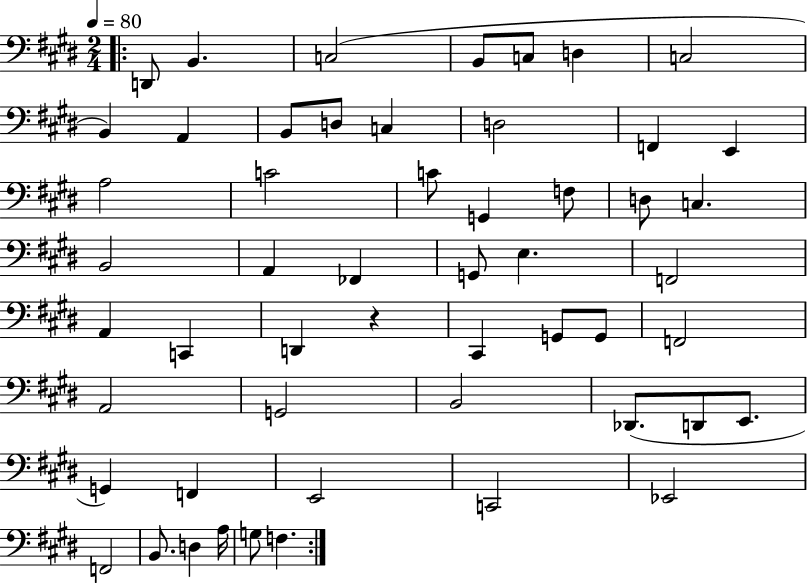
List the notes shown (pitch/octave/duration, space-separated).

D2/e B2/q. C3/h B2/e C3/e D3/q C3/h B2/q A2/q B2/e D3/e C3/q D3/h F2/q E2/q A3/h C4/h C4/e G2/q F3/e D3/e C3/q. B2/h A2/q Fb2/q G2/e E3/q. F2/h A2/q C2/q D2/q R/q C#2/q G2/e G2/e F2/h A2/h G2/h B2/h Db2/e. D2/e E2/e. G2/q F2/q E2/h C2/h Eb2/h F2/h B2/e. D3/q A3/s G3/e F3/q.